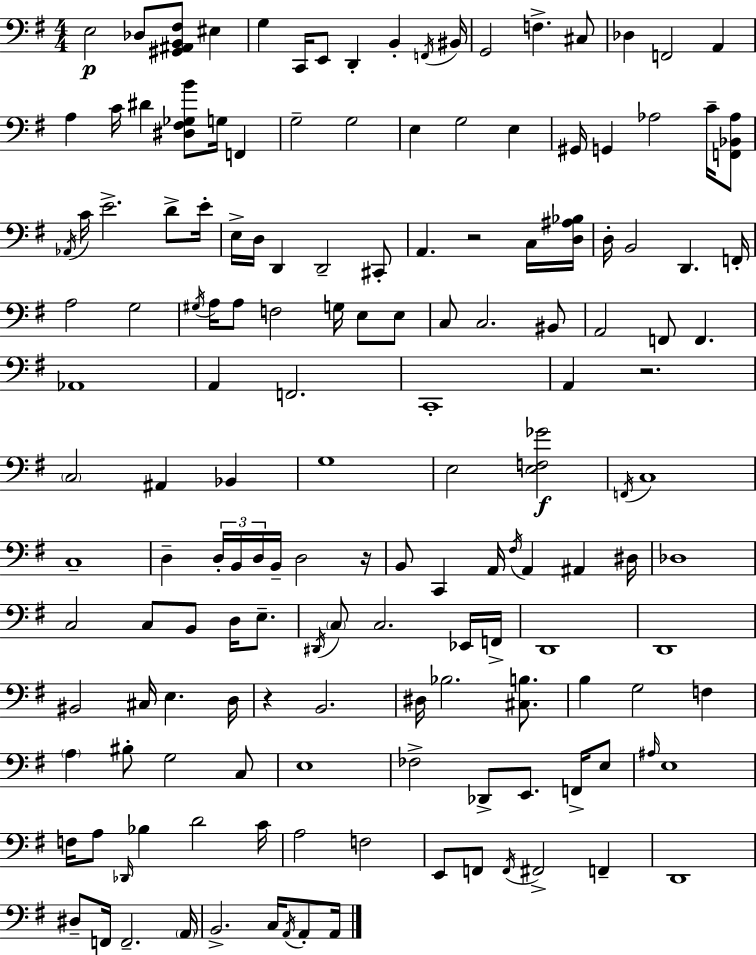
{
  \clef bass
  \numericTimeSignature
  \time 4/4
  \key e \minor
  e2\p des8 <gis, ais, b, fis>8 eis4 | g4 c,16 e,8 d,4-. b,4-. \acciaccatura { f,16 } bis,16 | g,2 f4.-> cis8 | des4 f,2 a,4 | \break a4 c'16 dis'4 <dis fis ges b'>8 g16 f,4 | g2-- g2 | e4 g2 e4 | gis,16 g,4 aes2 c'16-- <f, bes, aes>8 | \break \acciaccatura { aes,16 } c'16 e'2.-> d'8-> e'16-. | e16-> d16 d,4 d,2-- cis,8-. | a,4. r2 c16 <d ais bes>16 | d16-. b,2 d,4. f,16-. | \break a2 g2 | \acciaccatura { gis16 } a16 a8 f2 g16 e8 e8 | c8 c2. bis,8 | a,2 f,8 f,4. | \break aes,1 | a,4 f,2. | c,1-. | a,4 r2. | \break \parenthesize c2 ais,4 bes,4 | g1 | e2 <e f ges'>2\f | \acciaccatura { f,16 } c1 | \break c1-- | d4-- \tuplet 3/2 { d16-. b,16 d16 } b,16-- d2 r16 | b,8 c,4 a,16 \acciaccatura { fis16 } a,4 ais,4 dis16 | des1 | \break c2 c8 b,8 d16 e8.-- | \acciaccatura { dis,16 } \parenthesize c8 c2. ees,16 f,16-> | d,1 | d,1 | \break bis,2 cis16 e4. d16 | r4 b,2. | dis16 bes2. <cis b>8. | b4 g2 f4 | \break \parenthesize a4 bis8-. g2 c8 | e1 | fes2-> des,8-> e,8. f,16-> e8 | \grace { ais16 } e1 | \break f16 a8 \grace { des,16 } bes4 d'2 c'16 | a2 f2 | e,8 f,8 \acciaccatura { f,16 } fis,2-> f,4-- | d,1 | \break dis8-- f,16 f,2.-- \parenthesize a,16 | b,2.-> c16 \acciaccatura { a,16 } a,8-. a,16 | \bar "|."
}